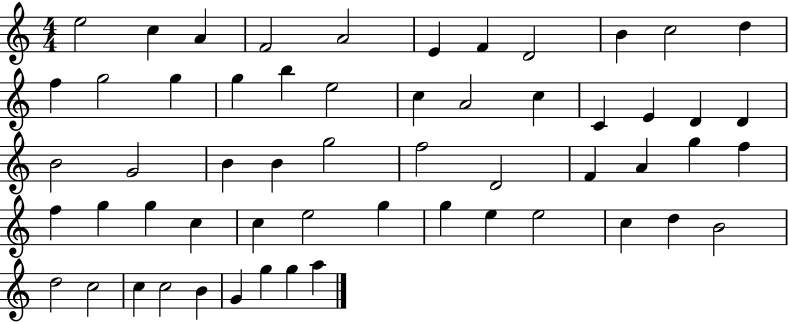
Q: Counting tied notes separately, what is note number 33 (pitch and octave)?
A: A4